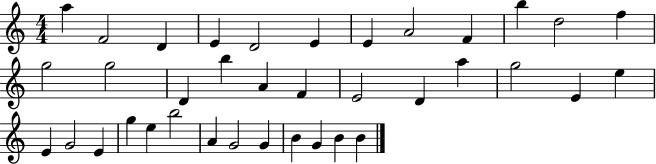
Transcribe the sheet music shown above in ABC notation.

X:1
T:
M:4/4
L:1/8
K:C
a2 F4 D2 | E2 D4 E2 | E2 A4 F2 | b2 d4 f2 |
g4 g4 | D2 b2 A2 F2 | E4 D2 a2 | g4 E2 e2 |
E2 G4 E2 | g2 e2 b4 | A2 G4 G2 | B2 G2 B2 B2 |]